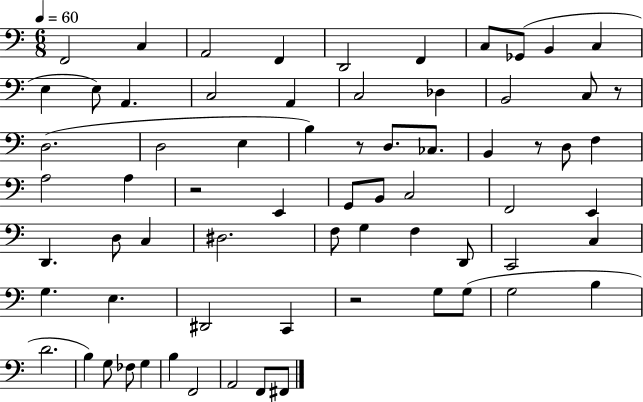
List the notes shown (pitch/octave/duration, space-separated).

F2/h C3/q A2/h F2/q D2/h F2/q C3/e Gb2/e B2/q C3/q E3/q E3/e A2/q. C3/h A2/q C3/h Db3/q B2/h C3/e R/e D3/h. D3/h E3/q B3/q R/e D3/e. Cb3/e. B2/q R/e D3/e F3/q A3/h A3/q R/h E2/q G2/e B2/e C3/h F2/h E2/q D2/q. D3/e C3/q D#3/h. F3/e G3/q F3/q D2/e C2/h C3/q G3/q. E3/q. D#2/h C2/q R/h G3/e G3/e G3/h B3/q D4/h. B3/q G3/e Fb3/e G3/q B3/q F2/h A2/h F2/e F#2/e